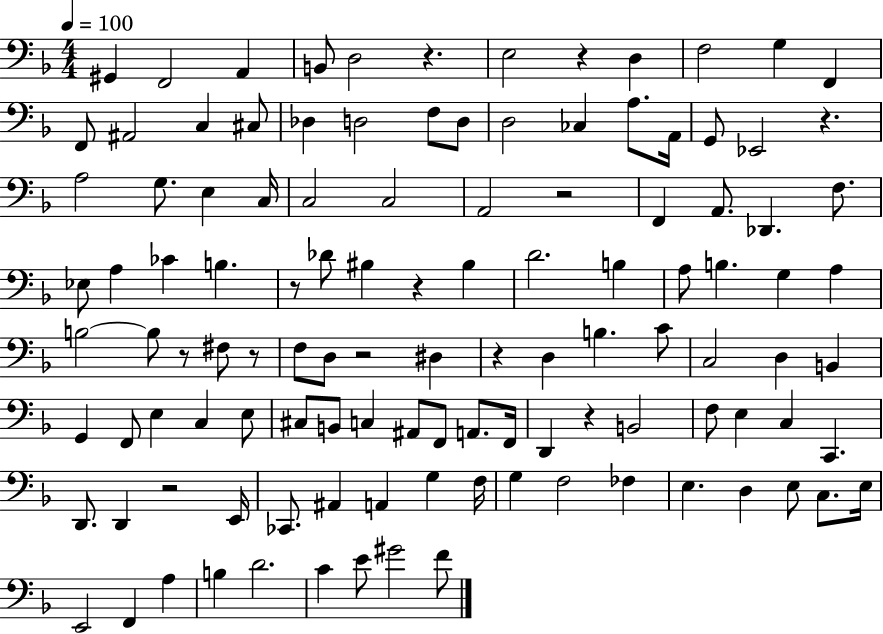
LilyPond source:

{
  \clef bass
  \numericTimeSignature
  \time 4/4
  \key f \major
  \tempo 4 = 100
  gis,4 f,2 a,4 | b,8 d2 r4. | e2 r4 d4 | f2 g4 f,4 | \break f,8 ais,2 c4 cis8 | des4 d2 f8 d8 | d2 ces4 a8. a,16 | g,8 ees,2 r4. | \break a2 g8. e4 c16 | c2 c2 | a,2 r2 | f,4 a,8. des,4. f8. | \break ees8 a4 ces'4 b4. | r8 des'8 bis4 r4 bis4 | d'2. b4 | a8 b4. g4 a4 | \break b2~ b8 r8 fis8 r8 | f8 d8 r2 dis4 | r4 d4 b4. c'8 | c2 d4 b,4 | \break g,4 f,8 e4 c4 e8 | cis8 b,8 c4 ais,8 f,8 a,8. f,16 | d,4 r4 b,2 | f8 e4 c4 c,4. | \break d,8. d,4 r2 e,16 | ces,8. ais,4 a,4 g4 f16 | g4 f2 fes4 | e4. d4 e8 c8. e16 | \break e,2 f,4 a4 | b4 d'2. | c'4 e'8 gis'2 f'8 | \bar "|."
}